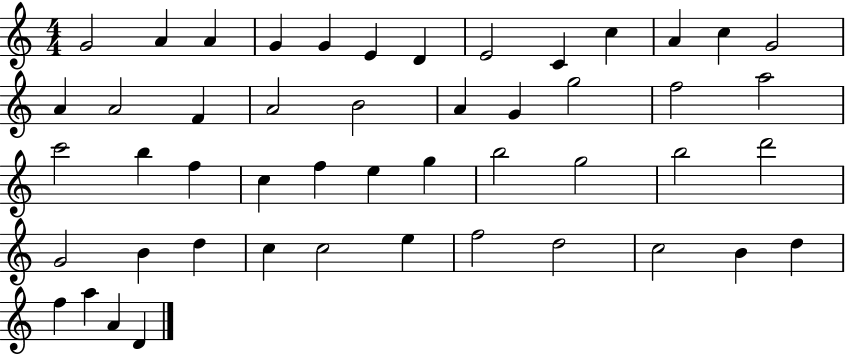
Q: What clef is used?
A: treble